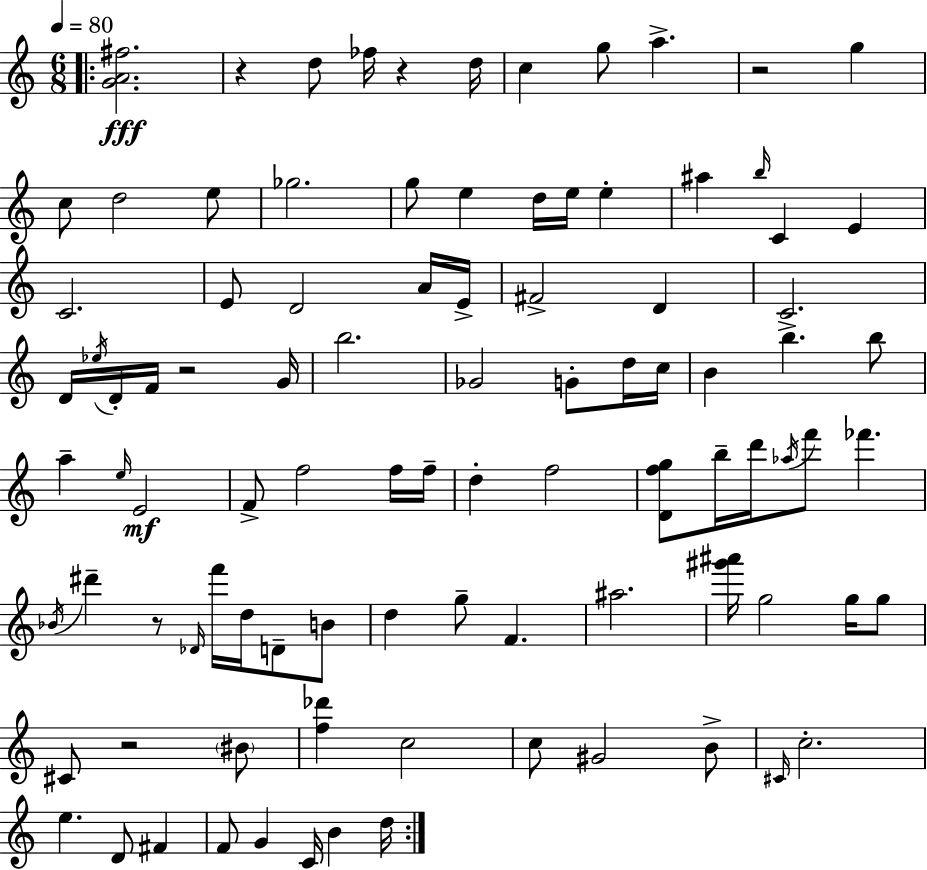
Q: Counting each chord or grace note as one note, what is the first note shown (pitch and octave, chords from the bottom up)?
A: [G4,A4,F#5]